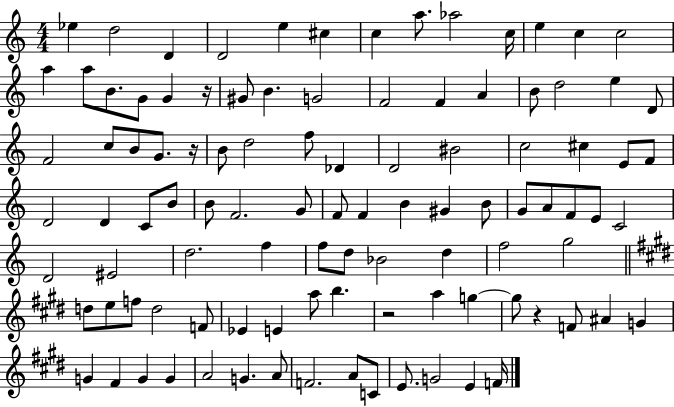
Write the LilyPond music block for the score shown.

{
  \clef treble
  \numericTimeSignature
  \time 4/4
  \key c \major
  ees''4 d''2 d'4 | d'2 e''4 cis''4 | c''4 a''8. aes''2 c''16 | e''4 c''4 c''2 | \break a''4 a''8 b'8. g'8 g'4 r16 | gis'8 b'4. g'2 | f'2 f'4 a'4 | b'8 d''2 e''4 d'8 | \break f'2 c''8 b'8 g'8. r16 | b'8 d''2 f''8 des'4 | d'2 bis'2 | c''2 cis''4 e'8 f'8 | \break d'2 d'4 c'8 b'8 | b'8 f'2. g'8 | f'8 f'4 b'4 gis'4 b'8 | g'8 a'8 f'8 e'8 c'2 | \break d'2 eis'2 | d''2. f''4 | f''8 d''8 bes'2 d''4 | f''2 g''2 | \break \bar "||" \break \key e \major d''8 e''8 f''8 d''2 f'8 | ees'4 e'4 a''8 b''4. | r2 a''4 g''4~ | g''8 r4 f'8 ais'4 g'4 | \break g'4 fis'4 g'4 g'4 | a'2 g'4. a'8 | f'2. a'8 c'8 | e'8. g'2 e'4 f'16 | \break \bar "|."
}